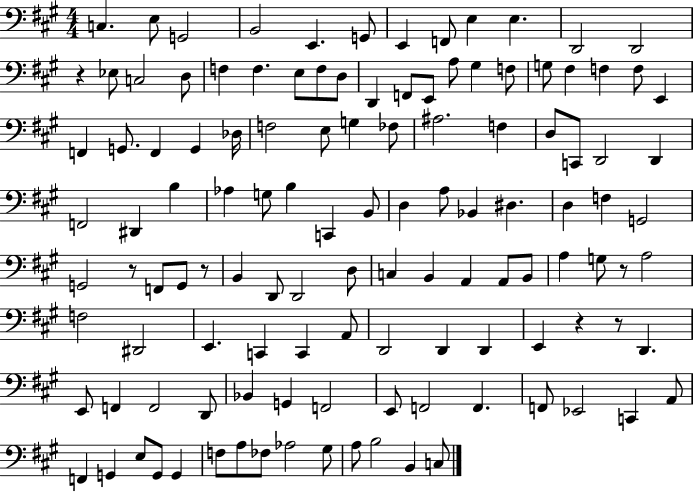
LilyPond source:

{
  \clef bass
  \numericTimeSignature
  \time 4/4
  \key a \major
  c4. e8 g,2 | b,2 e,4. g,8 | e,4 f,8 e4 e4. | d,2 d,2 | \break r4 ees8 c2 d8 | f4 f4. e8 f8 d8 | d,4 f,8 e,8 a8 gis4 f8 | g8 fis4 f4 f8 e,4 | \break f,4 g,8. f,4 g,4 des16 | f2 e8 g4 fes8 | ais2. f4 | d8 c,8 d,2 d,4 | \break f,2 dis,4 b4 | aes4 g8 b4 c,4 b,8 | d4 a8 bes,4 dis4. | d4 f4 g,2 | \break g,2 r8 f,8 g,8 r8 | b,4 d,8 d,2 d8 | c4 b,4 a,4 a,8 b,8 | a4 g8 r8 a2 | \break f2 dis,2 | e,4. c,4 c,4 a,8 | d,2 d,4 d,4 | e,4 r4 r8 d,4. | \break e,8 f,4 f,2 d,8 | bes,4 g,4 f,2 | e,8 f,2 f,4. | f,8 ees,2 c,4 a,8 | \break f,4 g,4 e8 g,8 g,4 | f8 a8 fes8 aes2 gis8 | a8 b2 b,4 c8 | \bar "|."
}